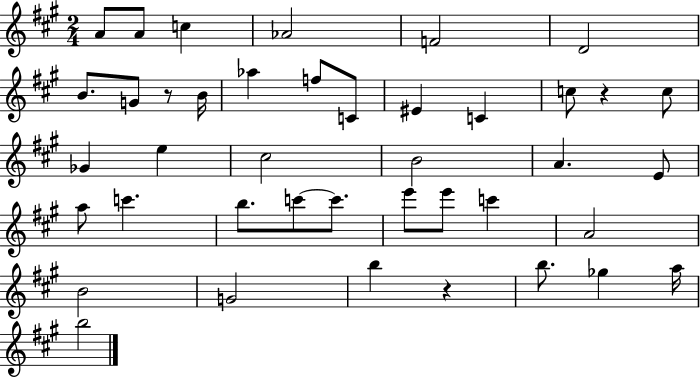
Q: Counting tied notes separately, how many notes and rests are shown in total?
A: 41